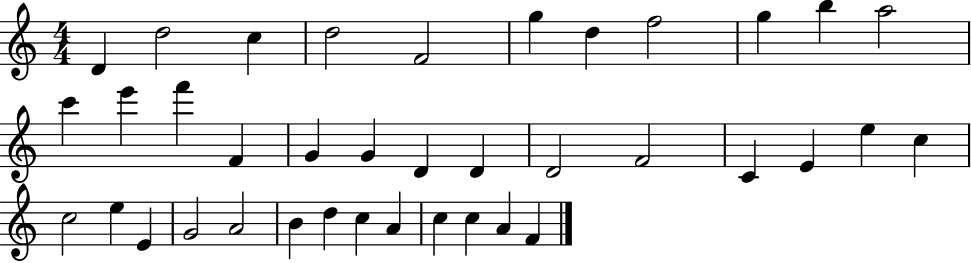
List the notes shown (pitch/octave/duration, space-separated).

D4/q D5/h C5/q D5/h F4/h G5/q D5/q F5/h G5/q B5/q A5/h C6/q E6/q F6/q F4/q G4/q G4/q D4/q D4/q D4/h F4/h C4/q E4/q E5/q C5/q C5/h E5/q E4/q G4/h A4/h B4/q D5/q C5/q A4/q C5/q C5/q A4/q F4/q